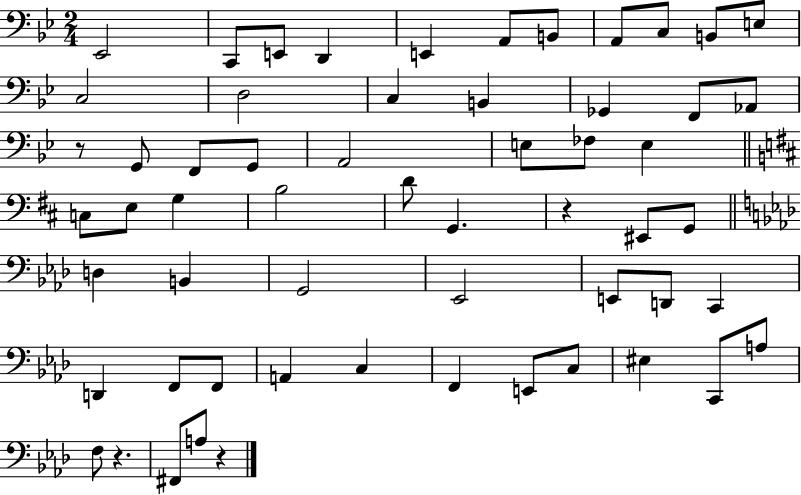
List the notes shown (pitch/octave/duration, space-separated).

Eb2/h C2/e E2/e D2/q E2/q A2/e B2/e A2/e C3/e B2/e E3/e C3/h D3/h C3/q B2/q Gb2/q F2/e Ab2/e R/e G2/e F2/e G2/e A2/h E3/e Fb3/e E3/q C3/e E3/e G3/q B3/h D4/e G2/q. R/q E#2/e G2/e D3/q B2/q G2/h Eb2/h E2/e D2/e C2/q D2/q F2/e F2/e A2/q C3/q F2/q E2/e C3/e E#3/q C2/e A3/e F3/e R/q. F#2/e A3/e R/q